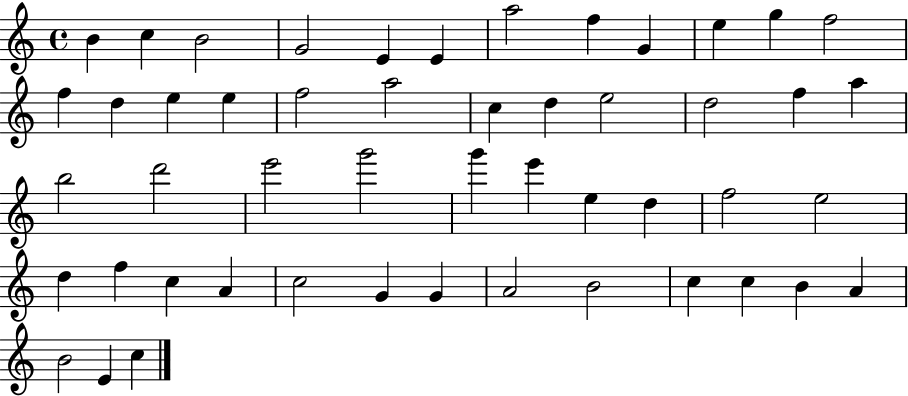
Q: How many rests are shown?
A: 0